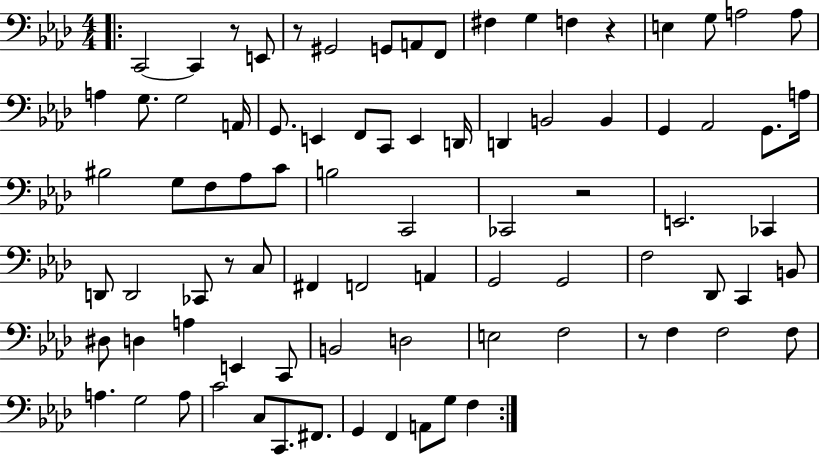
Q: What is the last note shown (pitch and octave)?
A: F3